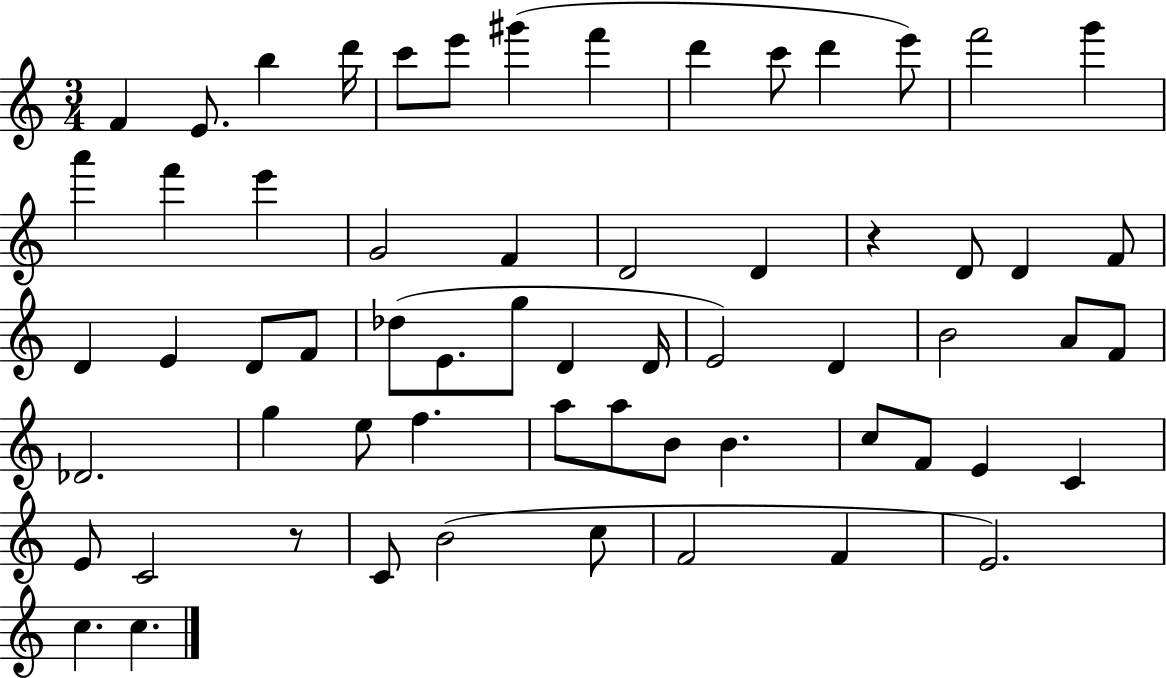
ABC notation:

X:1
T:
M:3/4
L:1/8
K:C
F2 E3/2 b2 d'/2 | c' e' (^g'2 f'2 | d'2 c' d'2 e') | f'4 g'2 |
a'2 f'2 e'2 | G4 F2 | D4 D2 | z2 D D2 F |
D2 E2 D F | (_d E3/2 g =D2 =D/2 | E4) D2 | B4 A F |
_D6 | g2 e f3 | a a B B3 | c F E2 C2 |
E C4 z | C (B4 c | F4 F2 | E6) |
c3 c3 |]